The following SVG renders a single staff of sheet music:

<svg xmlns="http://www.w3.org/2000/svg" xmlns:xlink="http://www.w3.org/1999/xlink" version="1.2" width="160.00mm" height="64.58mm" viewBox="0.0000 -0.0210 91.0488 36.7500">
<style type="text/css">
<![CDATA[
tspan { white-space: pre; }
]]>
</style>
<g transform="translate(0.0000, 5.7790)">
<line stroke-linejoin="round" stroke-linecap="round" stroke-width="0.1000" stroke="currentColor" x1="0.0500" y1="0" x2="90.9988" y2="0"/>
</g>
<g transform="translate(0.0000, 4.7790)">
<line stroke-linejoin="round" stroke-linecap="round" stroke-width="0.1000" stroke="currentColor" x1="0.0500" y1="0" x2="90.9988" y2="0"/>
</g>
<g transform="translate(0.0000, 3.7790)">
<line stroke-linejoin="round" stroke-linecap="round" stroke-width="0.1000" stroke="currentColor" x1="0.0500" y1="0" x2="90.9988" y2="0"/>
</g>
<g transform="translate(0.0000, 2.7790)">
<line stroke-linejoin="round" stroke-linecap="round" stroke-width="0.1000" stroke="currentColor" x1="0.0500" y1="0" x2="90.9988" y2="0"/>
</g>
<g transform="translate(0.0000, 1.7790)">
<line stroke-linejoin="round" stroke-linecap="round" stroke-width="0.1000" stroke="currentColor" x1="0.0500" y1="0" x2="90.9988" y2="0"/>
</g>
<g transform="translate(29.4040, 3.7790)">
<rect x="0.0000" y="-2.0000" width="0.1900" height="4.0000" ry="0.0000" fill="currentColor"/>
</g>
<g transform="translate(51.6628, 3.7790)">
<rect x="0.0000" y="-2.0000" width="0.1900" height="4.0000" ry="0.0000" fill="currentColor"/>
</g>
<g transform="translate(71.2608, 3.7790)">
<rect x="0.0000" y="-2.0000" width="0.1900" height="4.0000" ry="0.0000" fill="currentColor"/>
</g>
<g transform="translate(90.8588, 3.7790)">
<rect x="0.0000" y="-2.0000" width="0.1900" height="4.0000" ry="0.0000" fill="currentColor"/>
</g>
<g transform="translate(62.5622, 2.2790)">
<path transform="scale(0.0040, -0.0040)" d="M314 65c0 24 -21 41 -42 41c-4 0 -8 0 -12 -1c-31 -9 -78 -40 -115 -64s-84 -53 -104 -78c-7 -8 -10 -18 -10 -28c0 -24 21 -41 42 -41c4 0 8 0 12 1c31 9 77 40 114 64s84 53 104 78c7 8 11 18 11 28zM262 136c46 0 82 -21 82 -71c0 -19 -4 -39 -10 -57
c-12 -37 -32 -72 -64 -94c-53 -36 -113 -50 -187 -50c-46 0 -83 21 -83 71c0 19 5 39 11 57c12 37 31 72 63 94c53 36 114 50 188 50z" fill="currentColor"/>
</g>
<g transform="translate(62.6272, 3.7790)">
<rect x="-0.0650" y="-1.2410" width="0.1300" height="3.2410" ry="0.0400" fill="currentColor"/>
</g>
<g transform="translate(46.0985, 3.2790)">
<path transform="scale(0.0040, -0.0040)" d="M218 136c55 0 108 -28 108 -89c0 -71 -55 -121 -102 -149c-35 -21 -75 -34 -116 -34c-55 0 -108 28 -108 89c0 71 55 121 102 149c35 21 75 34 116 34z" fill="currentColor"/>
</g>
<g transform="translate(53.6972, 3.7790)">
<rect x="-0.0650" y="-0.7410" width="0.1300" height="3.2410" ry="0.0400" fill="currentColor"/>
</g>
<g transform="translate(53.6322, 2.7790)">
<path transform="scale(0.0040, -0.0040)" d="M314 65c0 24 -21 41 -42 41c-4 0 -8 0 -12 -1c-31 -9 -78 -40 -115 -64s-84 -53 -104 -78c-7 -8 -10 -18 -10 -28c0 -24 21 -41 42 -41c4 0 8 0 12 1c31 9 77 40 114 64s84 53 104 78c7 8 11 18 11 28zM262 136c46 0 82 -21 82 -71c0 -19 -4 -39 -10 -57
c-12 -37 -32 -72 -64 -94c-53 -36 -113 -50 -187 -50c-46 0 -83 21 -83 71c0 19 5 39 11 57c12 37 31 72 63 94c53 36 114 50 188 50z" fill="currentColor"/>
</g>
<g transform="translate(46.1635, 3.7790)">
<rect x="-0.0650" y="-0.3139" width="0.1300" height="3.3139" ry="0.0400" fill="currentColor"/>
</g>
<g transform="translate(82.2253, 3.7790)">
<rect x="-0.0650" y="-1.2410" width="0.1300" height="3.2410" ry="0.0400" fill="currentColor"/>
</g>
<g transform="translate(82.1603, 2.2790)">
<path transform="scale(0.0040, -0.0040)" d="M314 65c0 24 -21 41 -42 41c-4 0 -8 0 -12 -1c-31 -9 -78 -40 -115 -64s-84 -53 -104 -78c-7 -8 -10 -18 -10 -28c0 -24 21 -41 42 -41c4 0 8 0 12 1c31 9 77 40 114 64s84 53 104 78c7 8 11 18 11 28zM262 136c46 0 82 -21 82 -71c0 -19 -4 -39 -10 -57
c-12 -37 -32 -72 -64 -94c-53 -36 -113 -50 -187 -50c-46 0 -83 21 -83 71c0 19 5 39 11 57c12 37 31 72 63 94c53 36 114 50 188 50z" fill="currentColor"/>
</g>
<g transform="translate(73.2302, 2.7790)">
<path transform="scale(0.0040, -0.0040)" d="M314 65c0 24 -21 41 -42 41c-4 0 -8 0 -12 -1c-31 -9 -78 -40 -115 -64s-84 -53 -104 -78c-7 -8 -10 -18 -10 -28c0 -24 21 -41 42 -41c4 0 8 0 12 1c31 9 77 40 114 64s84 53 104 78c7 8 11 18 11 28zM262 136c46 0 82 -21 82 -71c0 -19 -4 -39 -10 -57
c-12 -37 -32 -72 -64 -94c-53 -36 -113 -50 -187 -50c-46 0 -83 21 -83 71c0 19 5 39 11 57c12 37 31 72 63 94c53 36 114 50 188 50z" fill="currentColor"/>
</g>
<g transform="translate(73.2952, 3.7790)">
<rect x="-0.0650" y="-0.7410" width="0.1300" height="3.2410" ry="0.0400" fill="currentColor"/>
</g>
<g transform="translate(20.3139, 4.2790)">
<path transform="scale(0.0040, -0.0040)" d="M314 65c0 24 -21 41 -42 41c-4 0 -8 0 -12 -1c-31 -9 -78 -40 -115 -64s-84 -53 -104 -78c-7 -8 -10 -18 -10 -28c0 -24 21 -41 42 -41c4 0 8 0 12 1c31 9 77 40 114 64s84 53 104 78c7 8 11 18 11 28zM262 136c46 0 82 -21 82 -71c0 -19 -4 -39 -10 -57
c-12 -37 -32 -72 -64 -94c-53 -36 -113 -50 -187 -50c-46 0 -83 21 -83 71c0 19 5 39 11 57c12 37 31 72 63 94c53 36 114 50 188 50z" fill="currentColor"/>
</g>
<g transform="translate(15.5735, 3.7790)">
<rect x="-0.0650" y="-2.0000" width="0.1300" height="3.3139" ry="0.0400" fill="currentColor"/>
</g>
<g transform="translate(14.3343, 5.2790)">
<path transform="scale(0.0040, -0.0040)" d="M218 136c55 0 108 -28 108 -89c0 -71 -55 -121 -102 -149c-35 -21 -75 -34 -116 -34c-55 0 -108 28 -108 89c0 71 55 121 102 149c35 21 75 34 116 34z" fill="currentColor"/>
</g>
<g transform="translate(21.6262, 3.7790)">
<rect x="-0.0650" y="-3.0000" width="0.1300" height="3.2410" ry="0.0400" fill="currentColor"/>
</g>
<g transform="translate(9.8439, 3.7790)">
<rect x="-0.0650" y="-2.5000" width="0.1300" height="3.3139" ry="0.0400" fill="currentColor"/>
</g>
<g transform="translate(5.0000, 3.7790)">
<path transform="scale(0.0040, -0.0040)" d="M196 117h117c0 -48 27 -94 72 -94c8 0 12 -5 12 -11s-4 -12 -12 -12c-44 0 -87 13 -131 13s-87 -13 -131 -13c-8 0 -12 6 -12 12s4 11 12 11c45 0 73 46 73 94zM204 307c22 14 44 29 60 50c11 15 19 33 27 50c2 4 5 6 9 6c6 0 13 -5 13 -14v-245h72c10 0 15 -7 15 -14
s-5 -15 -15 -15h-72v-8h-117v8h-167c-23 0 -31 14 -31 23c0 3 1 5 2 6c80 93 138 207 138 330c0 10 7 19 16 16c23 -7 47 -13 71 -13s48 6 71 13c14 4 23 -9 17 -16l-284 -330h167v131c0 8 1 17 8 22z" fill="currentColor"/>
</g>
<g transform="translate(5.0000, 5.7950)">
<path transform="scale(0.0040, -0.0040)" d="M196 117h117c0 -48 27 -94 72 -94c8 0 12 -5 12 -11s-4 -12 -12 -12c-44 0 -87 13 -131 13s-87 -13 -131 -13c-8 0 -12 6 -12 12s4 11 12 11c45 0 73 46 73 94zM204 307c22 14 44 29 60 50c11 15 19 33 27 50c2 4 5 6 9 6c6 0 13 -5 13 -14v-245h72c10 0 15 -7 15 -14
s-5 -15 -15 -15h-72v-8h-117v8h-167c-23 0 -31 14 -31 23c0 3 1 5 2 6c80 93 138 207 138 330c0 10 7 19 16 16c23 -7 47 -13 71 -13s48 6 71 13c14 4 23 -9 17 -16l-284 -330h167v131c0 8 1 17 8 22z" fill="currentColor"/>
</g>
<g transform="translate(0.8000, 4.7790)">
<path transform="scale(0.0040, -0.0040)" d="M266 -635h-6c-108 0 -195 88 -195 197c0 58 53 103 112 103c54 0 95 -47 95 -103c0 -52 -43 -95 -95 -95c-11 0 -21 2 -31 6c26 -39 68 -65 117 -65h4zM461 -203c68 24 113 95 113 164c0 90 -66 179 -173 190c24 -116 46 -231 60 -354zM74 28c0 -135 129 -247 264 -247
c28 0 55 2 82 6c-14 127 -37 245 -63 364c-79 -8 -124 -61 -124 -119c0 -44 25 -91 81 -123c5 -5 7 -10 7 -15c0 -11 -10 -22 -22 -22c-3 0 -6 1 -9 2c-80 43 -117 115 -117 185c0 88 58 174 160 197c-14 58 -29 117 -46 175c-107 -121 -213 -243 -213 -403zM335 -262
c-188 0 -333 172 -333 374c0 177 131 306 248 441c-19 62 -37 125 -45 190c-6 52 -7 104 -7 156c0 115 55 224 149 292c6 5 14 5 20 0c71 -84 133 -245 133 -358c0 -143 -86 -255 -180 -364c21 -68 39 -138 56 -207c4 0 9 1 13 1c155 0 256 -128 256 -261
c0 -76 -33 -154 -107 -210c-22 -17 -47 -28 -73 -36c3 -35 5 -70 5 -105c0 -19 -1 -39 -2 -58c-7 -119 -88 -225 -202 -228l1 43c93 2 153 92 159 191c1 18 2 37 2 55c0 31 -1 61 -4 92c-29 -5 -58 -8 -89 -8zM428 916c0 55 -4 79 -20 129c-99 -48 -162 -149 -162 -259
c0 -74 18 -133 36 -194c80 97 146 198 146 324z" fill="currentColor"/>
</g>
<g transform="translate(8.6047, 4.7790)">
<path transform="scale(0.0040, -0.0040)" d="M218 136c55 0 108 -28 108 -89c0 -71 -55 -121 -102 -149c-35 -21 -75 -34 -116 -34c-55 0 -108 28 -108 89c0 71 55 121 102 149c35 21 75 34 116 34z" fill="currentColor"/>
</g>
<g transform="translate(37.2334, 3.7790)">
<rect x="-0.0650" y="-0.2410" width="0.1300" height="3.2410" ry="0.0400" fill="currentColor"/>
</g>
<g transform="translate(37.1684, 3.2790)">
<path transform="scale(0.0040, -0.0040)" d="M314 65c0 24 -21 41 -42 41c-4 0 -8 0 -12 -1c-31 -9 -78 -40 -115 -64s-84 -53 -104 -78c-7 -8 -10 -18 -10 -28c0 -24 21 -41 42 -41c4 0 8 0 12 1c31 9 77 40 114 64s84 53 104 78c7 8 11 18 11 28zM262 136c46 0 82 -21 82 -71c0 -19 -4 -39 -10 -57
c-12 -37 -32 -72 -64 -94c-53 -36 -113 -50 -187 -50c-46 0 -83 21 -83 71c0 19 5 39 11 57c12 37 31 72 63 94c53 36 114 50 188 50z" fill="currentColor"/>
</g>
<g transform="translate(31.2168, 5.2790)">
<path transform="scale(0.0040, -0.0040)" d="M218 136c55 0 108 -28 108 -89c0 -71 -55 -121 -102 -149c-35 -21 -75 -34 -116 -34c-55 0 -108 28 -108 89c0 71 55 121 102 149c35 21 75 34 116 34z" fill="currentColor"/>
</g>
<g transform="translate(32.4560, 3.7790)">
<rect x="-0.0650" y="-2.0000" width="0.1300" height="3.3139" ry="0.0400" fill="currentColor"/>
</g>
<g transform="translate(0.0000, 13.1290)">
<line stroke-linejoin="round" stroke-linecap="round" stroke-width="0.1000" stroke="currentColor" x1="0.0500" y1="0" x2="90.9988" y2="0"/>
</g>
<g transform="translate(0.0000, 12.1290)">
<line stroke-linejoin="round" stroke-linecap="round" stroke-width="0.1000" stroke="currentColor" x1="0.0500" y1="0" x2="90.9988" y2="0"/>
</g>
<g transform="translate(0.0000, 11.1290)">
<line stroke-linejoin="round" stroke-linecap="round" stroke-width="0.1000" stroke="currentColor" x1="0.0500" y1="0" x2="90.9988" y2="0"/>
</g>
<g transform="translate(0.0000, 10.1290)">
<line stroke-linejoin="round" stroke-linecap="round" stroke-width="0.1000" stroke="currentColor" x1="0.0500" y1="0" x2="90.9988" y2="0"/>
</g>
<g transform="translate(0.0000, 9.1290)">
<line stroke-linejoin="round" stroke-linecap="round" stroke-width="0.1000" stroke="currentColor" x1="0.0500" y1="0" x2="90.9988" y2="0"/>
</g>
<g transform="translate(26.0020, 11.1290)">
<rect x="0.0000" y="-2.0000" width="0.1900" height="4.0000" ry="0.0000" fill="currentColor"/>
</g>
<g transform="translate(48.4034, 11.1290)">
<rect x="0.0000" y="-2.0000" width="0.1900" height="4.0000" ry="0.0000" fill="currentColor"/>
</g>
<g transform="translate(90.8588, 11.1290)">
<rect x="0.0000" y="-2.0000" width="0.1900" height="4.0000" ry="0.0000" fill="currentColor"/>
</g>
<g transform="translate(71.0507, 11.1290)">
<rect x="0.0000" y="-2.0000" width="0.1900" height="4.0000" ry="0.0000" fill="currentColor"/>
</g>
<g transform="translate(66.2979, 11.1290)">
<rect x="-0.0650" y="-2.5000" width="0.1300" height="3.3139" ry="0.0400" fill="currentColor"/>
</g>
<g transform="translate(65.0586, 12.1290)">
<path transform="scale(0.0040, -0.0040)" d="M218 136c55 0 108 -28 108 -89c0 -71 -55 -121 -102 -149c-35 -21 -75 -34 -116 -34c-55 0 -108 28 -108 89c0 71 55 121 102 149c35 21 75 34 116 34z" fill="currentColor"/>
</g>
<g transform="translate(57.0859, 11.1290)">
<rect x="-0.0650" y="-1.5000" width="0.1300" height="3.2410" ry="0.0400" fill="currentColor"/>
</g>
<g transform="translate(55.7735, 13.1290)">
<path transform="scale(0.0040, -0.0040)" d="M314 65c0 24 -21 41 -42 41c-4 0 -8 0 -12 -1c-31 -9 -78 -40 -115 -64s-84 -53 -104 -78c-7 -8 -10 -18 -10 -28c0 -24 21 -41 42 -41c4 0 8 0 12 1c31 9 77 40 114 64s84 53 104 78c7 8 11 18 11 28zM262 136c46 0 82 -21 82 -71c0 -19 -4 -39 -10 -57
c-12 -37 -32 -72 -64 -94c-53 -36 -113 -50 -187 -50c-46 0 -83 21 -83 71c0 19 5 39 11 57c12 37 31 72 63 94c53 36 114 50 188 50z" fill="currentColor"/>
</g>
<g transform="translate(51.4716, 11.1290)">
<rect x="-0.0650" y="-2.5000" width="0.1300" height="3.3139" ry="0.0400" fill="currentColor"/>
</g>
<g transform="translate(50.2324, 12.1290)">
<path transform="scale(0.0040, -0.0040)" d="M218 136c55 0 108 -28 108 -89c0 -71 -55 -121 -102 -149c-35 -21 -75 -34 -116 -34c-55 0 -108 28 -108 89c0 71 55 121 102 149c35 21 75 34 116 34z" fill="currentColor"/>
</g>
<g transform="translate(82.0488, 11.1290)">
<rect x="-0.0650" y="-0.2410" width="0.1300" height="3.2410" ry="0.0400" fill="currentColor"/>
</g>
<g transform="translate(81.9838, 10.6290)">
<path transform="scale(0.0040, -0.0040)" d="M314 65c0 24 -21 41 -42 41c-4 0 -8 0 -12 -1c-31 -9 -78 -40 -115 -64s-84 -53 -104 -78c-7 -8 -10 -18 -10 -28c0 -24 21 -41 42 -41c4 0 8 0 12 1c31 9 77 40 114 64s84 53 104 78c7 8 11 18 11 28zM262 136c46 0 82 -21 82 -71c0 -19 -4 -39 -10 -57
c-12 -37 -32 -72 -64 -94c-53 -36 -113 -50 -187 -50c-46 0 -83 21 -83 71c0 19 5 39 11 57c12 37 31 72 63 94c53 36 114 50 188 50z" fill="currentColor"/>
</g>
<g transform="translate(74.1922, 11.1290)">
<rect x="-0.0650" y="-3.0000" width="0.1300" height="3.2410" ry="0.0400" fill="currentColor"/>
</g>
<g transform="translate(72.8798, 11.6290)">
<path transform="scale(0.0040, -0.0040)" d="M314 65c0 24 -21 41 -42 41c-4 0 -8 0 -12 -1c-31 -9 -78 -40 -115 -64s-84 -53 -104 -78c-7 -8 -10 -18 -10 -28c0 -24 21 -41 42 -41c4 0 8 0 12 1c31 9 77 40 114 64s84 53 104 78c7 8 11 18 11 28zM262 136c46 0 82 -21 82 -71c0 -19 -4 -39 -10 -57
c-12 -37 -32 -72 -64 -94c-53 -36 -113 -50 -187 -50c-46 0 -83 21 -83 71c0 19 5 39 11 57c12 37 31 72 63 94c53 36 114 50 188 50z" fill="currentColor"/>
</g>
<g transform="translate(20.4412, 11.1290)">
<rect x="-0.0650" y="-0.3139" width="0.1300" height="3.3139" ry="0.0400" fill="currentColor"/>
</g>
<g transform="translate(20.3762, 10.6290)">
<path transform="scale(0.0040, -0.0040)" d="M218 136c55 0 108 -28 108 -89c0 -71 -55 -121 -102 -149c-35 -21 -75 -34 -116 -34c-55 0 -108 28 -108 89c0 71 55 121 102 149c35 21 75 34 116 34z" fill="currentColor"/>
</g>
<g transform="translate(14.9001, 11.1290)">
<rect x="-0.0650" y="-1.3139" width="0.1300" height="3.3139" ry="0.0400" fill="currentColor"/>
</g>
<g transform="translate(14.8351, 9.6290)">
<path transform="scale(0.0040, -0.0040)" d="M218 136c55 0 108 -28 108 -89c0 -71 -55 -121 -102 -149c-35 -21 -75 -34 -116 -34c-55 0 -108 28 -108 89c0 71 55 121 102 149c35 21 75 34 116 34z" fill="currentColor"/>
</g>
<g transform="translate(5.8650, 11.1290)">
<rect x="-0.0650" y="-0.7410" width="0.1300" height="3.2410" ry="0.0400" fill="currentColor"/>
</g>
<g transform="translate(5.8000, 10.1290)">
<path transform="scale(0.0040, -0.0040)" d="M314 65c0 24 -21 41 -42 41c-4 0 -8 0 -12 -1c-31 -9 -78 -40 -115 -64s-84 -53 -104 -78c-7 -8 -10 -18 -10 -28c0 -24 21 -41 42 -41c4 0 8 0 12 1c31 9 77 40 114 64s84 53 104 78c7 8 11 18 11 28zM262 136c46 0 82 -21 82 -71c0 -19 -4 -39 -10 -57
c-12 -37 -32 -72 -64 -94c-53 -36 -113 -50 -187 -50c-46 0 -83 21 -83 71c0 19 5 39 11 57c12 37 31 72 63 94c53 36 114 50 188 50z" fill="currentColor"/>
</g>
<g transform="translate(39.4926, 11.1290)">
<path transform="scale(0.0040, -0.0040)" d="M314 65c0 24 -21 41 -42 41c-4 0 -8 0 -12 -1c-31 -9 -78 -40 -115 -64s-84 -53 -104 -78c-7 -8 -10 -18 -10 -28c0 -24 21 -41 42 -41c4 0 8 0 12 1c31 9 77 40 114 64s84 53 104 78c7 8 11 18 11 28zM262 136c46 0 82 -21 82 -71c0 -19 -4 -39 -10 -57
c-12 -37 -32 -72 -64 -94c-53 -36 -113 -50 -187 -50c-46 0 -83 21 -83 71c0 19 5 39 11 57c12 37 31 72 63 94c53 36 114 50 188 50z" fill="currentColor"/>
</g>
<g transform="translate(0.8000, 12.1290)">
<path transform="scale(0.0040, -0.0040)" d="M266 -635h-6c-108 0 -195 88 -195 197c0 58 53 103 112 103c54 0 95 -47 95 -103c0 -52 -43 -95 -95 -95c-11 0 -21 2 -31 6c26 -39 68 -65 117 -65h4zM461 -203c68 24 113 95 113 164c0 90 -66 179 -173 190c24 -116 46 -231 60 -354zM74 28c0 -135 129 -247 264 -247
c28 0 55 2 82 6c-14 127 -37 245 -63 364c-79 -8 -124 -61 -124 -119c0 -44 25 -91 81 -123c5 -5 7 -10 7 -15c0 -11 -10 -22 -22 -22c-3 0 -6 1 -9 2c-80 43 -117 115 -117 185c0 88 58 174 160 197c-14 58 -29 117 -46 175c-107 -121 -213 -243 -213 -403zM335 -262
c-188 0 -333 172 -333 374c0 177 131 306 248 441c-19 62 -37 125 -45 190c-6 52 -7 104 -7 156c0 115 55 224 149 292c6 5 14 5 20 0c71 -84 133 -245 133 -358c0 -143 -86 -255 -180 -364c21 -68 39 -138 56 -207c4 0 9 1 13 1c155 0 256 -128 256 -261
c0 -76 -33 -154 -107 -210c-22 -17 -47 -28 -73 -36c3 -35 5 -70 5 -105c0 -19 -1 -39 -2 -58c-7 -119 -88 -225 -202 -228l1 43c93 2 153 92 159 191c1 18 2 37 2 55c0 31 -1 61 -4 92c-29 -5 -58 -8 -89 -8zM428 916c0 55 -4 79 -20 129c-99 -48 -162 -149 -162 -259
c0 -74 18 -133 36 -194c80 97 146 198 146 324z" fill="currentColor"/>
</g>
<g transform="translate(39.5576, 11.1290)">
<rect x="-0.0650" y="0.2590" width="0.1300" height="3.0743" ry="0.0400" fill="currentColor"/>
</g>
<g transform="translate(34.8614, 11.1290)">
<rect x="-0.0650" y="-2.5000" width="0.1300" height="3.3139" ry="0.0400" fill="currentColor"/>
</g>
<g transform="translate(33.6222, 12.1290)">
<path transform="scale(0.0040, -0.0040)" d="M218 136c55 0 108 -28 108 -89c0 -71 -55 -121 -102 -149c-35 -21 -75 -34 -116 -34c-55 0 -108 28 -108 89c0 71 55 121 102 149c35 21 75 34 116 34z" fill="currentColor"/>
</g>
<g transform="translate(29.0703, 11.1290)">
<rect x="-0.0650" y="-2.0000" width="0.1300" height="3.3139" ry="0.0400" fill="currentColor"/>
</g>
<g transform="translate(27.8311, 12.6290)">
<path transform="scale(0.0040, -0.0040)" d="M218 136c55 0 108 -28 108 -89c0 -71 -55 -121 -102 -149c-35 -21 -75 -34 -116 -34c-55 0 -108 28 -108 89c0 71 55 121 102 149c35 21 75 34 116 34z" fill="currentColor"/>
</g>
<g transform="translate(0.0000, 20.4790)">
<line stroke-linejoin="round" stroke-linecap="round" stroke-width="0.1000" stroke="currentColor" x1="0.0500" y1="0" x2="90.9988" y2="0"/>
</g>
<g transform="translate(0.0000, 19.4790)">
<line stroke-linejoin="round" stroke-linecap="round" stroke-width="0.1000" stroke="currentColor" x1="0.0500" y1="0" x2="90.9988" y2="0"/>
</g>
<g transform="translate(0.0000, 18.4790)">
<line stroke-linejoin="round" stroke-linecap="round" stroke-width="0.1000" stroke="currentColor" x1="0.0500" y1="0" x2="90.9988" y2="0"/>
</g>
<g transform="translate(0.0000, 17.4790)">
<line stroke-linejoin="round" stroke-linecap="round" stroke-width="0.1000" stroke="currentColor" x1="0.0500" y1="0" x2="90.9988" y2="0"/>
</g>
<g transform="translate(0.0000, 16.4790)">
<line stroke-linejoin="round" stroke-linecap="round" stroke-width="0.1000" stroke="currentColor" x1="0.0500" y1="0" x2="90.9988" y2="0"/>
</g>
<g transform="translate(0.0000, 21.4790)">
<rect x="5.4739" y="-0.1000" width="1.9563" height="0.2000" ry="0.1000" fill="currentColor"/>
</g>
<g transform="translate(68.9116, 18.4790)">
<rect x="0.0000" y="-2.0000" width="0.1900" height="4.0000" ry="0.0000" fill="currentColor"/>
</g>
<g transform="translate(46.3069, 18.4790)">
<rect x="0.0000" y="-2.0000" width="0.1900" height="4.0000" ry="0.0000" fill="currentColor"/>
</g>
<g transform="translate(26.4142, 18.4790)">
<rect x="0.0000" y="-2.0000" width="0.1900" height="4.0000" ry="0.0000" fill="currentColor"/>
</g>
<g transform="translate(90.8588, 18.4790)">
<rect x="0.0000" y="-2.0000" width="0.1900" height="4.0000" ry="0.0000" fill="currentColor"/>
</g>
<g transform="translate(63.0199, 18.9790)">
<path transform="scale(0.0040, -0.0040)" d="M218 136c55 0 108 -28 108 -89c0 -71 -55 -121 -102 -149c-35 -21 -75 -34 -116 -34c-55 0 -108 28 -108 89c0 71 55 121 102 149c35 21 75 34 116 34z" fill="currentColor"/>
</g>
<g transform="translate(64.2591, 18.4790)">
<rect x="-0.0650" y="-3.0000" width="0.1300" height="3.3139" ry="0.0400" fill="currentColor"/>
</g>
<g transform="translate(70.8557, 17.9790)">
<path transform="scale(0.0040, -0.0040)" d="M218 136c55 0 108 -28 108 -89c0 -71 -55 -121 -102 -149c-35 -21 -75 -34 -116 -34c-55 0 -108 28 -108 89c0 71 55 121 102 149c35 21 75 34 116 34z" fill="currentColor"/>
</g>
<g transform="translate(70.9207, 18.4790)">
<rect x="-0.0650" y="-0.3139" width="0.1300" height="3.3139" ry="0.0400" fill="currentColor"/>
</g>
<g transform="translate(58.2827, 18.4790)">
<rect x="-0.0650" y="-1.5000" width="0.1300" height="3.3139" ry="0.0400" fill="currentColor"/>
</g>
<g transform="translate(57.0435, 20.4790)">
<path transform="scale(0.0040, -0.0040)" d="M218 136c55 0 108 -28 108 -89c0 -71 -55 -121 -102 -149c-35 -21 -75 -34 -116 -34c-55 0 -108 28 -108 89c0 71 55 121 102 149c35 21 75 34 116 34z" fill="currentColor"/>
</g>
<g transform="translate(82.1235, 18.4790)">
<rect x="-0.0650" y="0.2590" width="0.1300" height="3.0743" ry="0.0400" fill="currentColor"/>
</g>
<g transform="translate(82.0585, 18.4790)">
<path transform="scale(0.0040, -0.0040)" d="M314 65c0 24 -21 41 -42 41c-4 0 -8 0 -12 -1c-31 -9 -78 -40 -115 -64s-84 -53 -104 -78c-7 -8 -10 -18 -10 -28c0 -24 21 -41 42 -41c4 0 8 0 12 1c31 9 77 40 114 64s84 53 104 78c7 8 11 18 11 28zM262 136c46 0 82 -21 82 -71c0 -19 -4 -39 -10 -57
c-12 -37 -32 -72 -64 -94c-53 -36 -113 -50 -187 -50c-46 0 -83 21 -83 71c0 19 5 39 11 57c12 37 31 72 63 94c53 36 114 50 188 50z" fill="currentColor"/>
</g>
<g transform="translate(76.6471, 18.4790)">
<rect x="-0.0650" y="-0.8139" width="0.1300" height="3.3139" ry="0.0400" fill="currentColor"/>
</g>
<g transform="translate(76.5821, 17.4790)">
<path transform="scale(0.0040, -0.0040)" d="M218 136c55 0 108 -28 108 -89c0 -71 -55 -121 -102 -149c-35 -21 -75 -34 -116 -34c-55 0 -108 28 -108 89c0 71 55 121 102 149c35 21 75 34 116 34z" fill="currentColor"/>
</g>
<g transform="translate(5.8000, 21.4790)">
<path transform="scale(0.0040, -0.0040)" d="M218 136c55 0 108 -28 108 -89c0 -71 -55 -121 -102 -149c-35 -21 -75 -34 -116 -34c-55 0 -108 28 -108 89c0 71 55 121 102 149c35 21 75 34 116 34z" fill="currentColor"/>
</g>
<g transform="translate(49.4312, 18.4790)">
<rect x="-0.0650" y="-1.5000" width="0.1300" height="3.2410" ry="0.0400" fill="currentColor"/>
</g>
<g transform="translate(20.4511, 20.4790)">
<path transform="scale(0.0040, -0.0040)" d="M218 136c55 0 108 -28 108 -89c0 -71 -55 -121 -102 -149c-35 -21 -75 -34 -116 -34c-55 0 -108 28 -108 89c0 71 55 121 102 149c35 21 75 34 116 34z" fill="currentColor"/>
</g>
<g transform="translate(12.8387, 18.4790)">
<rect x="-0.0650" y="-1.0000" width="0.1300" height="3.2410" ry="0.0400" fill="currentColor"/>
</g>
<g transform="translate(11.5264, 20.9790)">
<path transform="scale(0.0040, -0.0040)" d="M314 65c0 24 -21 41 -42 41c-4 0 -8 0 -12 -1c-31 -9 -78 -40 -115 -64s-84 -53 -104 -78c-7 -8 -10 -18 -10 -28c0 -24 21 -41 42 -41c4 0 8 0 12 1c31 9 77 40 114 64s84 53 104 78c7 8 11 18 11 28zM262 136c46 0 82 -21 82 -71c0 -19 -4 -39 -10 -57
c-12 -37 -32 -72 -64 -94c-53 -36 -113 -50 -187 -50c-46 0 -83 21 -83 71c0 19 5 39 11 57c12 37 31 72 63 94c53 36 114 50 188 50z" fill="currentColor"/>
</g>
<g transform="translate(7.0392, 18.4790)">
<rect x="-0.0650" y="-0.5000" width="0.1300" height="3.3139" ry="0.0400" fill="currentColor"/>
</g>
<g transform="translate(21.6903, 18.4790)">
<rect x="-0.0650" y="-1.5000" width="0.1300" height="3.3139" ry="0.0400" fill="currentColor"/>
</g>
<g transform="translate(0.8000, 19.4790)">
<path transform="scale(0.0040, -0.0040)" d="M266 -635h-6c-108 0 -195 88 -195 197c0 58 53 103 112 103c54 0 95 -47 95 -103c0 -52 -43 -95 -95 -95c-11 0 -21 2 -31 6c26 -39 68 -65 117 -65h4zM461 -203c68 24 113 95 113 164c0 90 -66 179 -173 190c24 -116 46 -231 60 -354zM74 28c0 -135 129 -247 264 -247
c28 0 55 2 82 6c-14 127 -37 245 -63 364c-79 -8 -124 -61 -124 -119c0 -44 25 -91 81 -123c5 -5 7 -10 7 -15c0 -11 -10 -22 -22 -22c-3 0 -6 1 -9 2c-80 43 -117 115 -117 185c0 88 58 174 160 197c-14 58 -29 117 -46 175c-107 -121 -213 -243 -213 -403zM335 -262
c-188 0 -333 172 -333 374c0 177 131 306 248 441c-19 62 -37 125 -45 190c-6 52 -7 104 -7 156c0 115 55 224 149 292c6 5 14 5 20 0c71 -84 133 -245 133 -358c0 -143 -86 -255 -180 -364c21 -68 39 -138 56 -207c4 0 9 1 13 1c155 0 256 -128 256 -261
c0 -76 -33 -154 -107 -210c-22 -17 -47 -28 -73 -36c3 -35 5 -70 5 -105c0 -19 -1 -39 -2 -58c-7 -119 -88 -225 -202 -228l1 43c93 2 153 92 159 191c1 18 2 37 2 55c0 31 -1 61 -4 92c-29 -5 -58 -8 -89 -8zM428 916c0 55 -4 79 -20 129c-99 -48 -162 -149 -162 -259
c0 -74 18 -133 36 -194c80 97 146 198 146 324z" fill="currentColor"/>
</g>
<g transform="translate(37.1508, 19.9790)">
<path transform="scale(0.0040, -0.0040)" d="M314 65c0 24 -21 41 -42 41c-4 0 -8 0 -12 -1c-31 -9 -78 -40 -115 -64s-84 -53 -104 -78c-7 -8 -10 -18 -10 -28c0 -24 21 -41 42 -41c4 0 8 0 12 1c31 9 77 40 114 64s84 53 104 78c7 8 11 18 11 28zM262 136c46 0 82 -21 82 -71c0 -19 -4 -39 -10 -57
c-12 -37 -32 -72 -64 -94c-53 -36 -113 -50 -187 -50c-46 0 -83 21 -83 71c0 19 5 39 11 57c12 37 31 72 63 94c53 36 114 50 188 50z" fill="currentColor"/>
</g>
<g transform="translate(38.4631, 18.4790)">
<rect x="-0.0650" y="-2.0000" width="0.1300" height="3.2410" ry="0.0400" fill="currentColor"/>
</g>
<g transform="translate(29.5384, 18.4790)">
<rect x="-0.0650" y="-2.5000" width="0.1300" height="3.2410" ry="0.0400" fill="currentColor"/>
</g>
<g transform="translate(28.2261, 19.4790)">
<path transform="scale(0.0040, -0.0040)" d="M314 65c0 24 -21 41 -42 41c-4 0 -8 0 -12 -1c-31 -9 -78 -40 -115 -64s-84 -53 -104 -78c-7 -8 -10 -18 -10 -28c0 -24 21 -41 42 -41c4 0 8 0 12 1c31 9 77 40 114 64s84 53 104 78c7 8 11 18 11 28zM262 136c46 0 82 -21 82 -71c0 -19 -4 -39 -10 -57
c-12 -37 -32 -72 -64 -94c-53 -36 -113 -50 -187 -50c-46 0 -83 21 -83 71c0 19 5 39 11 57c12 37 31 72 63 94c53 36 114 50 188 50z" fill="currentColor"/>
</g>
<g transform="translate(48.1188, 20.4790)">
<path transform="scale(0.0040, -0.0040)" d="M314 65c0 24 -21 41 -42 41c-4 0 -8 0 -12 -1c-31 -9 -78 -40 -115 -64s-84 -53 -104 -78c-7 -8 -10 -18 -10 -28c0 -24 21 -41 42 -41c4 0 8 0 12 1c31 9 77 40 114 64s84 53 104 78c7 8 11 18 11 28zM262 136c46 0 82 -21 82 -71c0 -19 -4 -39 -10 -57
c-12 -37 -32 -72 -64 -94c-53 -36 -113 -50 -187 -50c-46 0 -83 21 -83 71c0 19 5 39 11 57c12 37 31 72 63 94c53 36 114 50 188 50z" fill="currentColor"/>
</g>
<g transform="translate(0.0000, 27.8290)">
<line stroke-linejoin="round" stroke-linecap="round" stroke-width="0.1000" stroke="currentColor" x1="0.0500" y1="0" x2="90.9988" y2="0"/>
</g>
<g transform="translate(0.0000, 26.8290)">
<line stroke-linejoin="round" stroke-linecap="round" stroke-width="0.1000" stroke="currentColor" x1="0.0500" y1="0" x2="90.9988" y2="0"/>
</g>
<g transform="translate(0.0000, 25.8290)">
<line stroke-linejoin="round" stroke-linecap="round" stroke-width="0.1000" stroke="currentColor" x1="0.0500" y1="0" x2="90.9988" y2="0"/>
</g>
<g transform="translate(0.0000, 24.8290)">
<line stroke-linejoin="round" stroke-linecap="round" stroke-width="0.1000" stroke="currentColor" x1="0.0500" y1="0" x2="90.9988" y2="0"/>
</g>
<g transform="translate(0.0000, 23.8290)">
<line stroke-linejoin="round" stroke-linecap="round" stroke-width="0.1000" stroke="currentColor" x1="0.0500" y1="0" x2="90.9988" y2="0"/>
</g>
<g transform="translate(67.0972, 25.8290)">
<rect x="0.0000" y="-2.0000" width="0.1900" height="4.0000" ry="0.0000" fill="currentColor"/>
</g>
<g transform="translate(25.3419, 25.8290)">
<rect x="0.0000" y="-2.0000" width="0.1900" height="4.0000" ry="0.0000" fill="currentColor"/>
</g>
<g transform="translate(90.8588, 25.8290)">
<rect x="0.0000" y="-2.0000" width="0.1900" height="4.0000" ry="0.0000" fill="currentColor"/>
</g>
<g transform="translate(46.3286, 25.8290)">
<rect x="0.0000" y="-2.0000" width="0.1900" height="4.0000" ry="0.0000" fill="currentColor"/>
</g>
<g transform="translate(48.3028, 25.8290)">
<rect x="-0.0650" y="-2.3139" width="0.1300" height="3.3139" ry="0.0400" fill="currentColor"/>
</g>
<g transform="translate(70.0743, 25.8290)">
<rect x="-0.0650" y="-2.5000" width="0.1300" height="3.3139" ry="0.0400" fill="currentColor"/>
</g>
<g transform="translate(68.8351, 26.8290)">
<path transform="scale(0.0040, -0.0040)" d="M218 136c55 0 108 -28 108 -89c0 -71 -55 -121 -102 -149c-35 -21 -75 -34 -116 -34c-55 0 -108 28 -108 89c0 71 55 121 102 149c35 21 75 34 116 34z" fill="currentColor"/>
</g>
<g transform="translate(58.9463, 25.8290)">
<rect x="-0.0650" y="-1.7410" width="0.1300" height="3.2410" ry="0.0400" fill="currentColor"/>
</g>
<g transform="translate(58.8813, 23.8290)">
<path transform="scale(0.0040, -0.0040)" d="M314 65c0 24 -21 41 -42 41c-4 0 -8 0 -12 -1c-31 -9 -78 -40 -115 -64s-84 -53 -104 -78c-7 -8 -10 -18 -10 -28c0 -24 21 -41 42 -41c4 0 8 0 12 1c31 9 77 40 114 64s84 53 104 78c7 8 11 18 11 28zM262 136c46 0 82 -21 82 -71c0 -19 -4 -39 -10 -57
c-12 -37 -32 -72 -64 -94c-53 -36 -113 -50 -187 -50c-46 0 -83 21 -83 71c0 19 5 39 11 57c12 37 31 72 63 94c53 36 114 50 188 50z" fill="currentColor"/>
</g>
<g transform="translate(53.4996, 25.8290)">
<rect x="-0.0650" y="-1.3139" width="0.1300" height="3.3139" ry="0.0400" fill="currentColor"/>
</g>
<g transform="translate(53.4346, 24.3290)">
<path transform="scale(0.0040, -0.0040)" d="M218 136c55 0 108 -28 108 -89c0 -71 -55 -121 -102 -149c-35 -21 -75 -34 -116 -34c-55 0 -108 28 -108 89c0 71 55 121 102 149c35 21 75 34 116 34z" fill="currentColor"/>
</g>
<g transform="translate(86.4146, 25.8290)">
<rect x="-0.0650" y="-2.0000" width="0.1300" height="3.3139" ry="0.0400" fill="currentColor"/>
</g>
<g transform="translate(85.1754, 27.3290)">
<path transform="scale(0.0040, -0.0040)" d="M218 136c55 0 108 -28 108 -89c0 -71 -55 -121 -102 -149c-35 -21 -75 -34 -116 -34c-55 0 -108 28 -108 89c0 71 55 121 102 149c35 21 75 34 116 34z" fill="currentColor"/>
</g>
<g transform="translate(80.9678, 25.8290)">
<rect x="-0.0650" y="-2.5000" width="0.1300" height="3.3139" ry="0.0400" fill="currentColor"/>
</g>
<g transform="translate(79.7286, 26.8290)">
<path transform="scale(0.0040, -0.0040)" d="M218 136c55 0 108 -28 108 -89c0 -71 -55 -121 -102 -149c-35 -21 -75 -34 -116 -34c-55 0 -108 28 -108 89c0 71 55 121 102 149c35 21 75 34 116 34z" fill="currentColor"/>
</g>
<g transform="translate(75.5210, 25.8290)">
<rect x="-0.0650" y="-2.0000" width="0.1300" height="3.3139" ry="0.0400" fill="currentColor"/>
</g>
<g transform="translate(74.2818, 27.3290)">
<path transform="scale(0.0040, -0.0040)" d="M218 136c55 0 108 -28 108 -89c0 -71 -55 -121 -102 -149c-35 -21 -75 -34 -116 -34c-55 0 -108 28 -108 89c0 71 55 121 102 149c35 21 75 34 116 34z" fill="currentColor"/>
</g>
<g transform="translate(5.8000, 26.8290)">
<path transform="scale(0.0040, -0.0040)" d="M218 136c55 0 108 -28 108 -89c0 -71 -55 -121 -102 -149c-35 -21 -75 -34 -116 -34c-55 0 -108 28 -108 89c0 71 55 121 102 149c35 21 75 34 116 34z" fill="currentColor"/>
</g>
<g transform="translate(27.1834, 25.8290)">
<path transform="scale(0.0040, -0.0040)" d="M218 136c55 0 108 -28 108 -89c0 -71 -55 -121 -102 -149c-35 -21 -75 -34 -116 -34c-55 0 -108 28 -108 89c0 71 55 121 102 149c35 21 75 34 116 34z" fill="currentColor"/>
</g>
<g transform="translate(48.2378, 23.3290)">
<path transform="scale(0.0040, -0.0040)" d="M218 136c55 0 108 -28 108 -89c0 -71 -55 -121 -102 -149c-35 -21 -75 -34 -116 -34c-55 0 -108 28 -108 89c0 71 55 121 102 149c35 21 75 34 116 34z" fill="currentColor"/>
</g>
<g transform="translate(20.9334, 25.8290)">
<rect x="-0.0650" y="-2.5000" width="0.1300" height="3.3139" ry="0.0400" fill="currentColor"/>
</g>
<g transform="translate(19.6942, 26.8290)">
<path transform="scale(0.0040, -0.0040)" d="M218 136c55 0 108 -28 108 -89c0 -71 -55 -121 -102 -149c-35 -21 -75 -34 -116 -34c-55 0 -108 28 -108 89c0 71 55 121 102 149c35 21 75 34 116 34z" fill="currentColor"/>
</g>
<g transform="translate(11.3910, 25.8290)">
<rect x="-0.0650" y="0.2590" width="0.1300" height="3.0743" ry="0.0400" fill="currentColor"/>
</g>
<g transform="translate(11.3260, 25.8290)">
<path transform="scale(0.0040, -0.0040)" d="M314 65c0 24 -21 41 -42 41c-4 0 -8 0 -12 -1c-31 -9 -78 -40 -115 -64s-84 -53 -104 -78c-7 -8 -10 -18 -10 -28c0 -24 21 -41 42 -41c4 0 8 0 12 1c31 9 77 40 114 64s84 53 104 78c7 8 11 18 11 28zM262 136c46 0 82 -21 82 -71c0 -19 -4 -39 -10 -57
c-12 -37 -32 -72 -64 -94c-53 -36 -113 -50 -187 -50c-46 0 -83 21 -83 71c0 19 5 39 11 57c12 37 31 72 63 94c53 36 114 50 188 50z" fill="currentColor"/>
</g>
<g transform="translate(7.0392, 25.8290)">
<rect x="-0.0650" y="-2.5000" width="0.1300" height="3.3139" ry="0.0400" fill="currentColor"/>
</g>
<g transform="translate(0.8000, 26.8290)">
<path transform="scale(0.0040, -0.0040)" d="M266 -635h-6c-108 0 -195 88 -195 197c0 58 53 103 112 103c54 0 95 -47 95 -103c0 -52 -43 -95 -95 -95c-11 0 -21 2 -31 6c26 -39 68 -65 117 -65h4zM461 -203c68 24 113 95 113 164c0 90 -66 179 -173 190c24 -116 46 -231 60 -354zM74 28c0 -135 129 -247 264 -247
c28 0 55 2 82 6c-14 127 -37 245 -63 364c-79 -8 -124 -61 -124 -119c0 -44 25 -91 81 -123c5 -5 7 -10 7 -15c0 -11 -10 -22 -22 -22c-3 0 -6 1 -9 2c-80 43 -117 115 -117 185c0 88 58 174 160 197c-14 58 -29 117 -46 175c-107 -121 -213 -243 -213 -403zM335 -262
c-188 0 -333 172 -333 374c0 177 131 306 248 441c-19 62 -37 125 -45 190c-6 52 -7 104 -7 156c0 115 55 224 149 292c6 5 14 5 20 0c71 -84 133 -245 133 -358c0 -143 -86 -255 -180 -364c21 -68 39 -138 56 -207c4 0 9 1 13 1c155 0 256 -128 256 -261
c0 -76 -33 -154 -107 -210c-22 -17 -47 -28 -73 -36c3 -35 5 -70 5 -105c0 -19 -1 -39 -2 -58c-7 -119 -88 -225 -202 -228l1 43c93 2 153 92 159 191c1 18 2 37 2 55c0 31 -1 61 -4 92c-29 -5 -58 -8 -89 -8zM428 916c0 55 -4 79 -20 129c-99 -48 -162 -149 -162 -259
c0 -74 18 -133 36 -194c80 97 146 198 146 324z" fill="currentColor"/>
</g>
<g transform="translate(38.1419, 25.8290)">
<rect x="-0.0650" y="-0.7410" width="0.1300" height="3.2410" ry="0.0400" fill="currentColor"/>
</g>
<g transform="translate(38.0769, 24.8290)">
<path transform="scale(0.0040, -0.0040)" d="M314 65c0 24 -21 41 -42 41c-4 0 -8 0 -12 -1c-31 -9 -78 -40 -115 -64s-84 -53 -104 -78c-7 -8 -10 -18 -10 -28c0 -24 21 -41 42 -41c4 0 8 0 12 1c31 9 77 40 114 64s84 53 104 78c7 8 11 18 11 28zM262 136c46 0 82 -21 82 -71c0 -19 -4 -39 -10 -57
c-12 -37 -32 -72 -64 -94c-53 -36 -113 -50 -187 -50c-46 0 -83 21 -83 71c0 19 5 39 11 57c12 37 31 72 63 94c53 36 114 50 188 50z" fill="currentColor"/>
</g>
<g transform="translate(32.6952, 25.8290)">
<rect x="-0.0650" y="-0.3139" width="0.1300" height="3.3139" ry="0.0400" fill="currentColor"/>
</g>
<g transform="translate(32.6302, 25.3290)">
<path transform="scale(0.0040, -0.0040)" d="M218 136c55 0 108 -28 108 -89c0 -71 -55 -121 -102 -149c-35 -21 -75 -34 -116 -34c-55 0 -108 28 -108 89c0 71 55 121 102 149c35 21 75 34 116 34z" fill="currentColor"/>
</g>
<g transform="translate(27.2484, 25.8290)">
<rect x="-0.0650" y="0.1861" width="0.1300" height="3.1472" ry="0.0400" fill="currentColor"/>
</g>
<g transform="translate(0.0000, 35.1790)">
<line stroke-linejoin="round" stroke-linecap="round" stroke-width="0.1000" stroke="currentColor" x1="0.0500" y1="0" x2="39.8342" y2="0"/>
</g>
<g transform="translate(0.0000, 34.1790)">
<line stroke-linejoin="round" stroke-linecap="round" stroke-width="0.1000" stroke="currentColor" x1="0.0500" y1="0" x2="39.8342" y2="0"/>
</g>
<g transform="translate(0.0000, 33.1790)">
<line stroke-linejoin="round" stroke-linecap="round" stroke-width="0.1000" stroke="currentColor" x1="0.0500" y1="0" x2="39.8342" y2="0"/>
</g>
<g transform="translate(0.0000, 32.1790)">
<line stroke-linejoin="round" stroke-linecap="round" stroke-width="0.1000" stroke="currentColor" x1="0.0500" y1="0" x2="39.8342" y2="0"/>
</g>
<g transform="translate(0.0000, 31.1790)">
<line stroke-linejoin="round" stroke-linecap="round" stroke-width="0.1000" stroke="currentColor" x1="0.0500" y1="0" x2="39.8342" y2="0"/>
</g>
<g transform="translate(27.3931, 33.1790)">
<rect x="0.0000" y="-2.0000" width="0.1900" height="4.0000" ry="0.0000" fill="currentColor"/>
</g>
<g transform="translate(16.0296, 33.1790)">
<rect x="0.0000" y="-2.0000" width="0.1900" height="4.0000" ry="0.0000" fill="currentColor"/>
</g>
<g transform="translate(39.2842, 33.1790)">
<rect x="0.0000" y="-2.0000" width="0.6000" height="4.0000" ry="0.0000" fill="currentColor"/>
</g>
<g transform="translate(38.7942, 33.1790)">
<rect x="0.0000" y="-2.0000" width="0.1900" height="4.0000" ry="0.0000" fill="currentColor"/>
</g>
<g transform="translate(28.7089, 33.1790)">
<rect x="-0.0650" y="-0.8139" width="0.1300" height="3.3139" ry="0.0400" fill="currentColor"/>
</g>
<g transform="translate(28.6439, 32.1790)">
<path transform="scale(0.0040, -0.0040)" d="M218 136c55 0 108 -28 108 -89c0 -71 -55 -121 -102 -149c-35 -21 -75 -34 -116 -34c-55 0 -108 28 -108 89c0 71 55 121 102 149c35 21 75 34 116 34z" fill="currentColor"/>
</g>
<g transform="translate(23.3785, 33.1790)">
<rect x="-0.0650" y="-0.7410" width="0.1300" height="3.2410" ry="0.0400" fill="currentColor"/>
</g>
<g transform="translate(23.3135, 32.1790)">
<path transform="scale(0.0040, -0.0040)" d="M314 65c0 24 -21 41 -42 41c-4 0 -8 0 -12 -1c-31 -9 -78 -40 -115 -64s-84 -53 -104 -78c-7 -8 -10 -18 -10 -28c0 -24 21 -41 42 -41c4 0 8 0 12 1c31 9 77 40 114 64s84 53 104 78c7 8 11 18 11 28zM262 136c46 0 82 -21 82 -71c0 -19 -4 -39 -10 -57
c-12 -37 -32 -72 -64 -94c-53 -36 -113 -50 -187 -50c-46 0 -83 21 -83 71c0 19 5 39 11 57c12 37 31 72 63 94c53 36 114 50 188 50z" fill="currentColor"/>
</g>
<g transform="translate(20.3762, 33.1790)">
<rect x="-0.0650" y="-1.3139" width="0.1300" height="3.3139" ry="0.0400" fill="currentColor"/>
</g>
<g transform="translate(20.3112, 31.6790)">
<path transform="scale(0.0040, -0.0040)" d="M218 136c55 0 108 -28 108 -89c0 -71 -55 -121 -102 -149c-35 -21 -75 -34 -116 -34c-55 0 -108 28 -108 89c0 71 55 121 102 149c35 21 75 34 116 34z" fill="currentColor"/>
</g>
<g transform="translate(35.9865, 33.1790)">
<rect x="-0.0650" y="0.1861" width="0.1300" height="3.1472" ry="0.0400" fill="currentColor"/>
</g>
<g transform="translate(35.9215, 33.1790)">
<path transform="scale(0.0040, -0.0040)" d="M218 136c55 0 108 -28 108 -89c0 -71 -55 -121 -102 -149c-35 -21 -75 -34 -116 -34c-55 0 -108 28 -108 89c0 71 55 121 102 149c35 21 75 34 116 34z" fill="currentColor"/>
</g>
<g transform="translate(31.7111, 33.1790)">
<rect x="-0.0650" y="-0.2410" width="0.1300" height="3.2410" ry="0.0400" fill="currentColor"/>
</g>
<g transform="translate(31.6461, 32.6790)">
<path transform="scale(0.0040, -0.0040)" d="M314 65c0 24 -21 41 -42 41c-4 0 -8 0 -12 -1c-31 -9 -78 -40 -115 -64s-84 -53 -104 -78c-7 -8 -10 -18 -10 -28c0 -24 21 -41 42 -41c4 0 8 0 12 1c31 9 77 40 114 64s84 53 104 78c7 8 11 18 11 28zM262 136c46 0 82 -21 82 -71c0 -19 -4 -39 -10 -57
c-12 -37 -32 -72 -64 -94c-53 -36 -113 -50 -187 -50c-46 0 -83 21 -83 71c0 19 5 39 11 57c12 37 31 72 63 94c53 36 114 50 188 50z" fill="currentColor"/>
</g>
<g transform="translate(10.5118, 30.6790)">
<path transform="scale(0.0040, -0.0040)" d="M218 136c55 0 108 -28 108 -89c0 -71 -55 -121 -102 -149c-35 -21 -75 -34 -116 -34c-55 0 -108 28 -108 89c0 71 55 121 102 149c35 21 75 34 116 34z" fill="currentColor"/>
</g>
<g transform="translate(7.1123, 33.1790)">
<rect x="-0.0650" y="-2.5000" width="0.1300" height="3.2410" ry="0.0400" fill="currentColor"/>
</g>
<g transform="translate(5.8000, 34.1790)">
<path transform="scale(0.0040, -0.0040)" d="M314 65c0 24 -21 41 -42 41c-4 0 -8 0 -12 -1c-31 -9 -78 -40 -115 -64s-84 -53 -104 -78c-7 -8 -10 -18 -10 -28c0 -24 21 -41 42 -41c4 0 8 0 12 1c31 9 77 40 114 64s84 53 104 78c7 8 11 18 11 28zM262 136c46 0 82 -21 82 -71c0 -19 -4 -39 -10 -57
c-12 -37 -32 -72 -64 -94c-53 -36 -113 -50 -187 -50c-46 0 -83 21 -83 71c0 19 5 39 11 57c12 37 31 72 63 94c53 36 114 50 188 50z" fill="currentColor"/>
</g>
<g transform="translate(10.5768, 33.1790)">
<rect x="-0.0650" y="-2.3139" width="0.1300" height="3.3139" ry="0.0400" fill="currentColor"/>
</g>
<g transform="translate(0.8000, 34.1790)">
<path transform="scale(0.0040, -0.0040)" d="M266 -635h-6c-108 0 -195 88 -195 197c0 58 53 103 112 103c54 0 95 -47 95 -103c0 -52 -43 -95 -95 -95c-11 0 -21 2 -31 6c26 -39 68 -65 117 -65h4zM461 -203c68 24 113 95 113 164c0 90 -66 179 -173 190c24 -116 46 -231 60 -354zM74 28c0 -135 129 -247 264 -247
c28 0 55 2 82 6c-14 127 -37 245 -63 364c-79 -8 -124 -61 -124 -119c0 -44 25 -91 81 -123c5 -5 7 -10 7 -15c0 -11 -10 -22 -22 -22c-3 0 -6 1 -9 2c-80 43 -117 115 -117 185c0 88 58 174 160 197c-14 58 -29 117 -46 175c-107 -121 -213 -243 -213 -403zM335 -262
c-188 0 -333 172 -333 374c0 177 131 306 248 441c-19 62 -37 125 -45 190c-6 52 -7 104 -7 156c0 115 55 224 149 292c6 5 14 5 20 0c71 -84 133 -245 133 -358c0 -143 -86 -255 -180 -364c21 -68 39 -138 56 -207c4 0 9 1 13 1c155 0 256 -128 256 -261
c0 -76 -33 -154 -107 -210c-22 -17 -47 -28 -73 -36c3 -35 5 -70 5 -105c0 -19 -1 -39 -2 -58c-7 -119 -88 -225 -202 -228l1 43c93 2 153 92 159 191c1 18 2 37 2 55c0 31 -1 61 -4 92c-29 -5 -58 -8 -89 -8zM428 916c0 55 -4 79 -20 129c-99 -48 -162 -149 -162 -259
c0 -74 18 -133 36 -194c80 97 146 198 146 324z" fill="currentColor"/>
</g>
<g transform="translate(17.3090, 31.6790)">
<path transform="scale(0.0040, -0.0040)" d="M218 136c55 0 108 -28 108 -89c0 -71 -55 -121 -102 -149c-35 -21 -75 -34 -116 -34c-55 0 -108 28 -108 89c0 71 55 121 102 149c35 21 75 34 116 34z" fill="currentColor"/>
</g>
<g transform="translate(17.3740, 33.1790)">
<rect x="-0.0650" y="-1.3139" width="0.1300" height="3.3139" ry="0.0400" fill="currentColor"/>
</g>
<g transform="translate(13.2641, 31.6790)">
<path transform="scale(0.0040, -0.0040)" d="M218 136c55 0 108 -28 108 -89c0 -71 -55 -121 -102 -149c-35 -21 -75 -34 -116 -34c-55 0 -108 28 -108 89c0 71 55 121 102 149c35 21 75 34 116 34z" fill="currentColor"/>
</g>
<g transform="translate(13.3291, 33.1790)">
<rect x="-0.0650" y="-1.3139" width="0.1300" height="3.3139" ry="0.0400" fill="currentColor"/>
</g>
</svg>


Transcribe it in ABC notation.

X:1
T:
M:4/4
L:1/8
K:C
G2 F2 A4 | F2 c4 c2 | d4 e4 | d4 e4 |
d4 e2 c2 | F2 G2 B4 | G2 E4 G2 | A4 c4 |
C2 D4 E2 | G4 F4 | E4 E2 A2 | c2 d2 B4 |
G2 B4 G2 | B2 c2 d4 | g2 e2 f4 | G2 F2 G2 F2 |
G4 g2 e2 | e2 e2 d4 | d2 c4 B2 |]